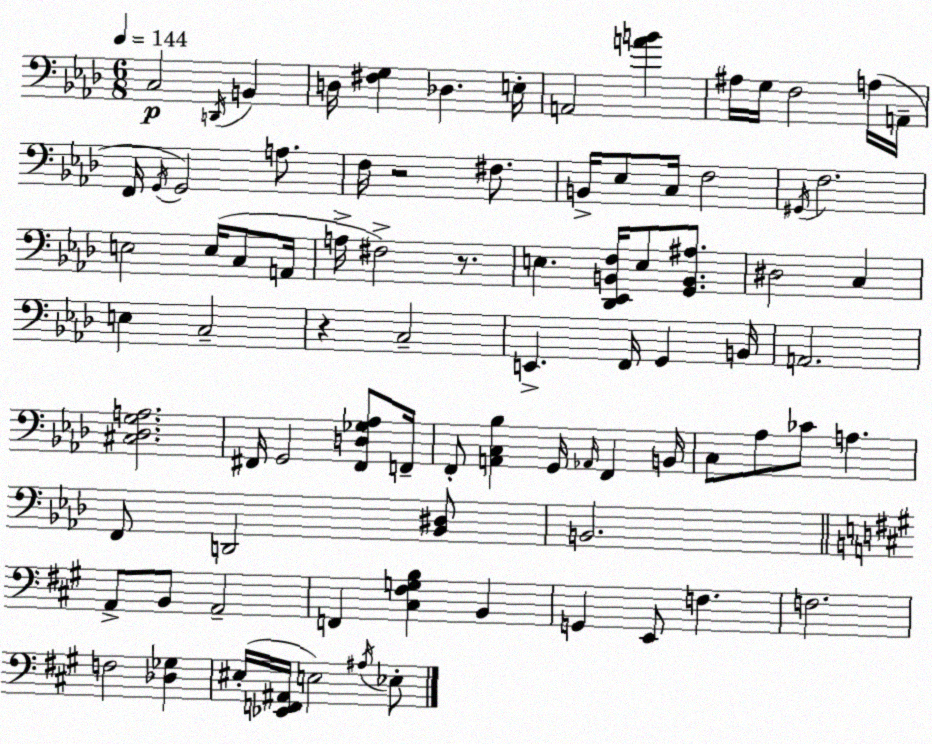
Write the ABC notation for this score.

X:1
T:
M:6/8
L:1/8
Q:1/4=144
K:Fm clef=bass
!p!C,4 {/=D,,/2} =B,,2 | =D,/2 [^F,G,]2 _D,3 .=E,/2 | =A,,4 [=A=B]2 | ^A,/2 G,/2 F,4 (=A,/2 !tenuto!=A,,/2 |
F,,/2 {/G,,/2} G,,4) =A,3/2 | F,/2 z4 ^F,3/2 | !accent!=B,,/2 E, C,/2 F,4 | {/^G,,/2} F,6 |
=E,4 (=E,/2 C, =A,,/2 | !accent!=A,/2 !accent!^F,4) z3/2 | =E,3 [D,,_E,,=B,,F,]/2 =E, [G,,=B,,^A,]3/2 | ^D,4 C,2 |
=E,2 !tenuto!C,4 | z2 !tenuto!C,4 | !accent!=E,,3 F,,/2 G,,2 =B,,/2 | =A,,6 |
[^C,D,G,=A,]6 | ^F,,/2 G,,4 [^F,,=D,_G,A,] !tenuto!=F,,/2 | .F,, [=A,,C,B,]2 G,,/2 {_A,,/2} F,,2 =B,,/2 | C, A, _C =A,3 |
F,, =D,,4 [B,,^D,] | =B,,6 ||
K:A clef=bass
!accent!A,, B,, !tenuto!A,,4 | =F,,2 [C,^F,=G,B,]2 B,,2 | =G,,2 E,, =F,3 | =F,6 |
=F,4 [_D,_G,]2 | (.^E,/2 [_E,,=F,,^A,,]/2 =E,4) {/^A,/2} ._E, |]